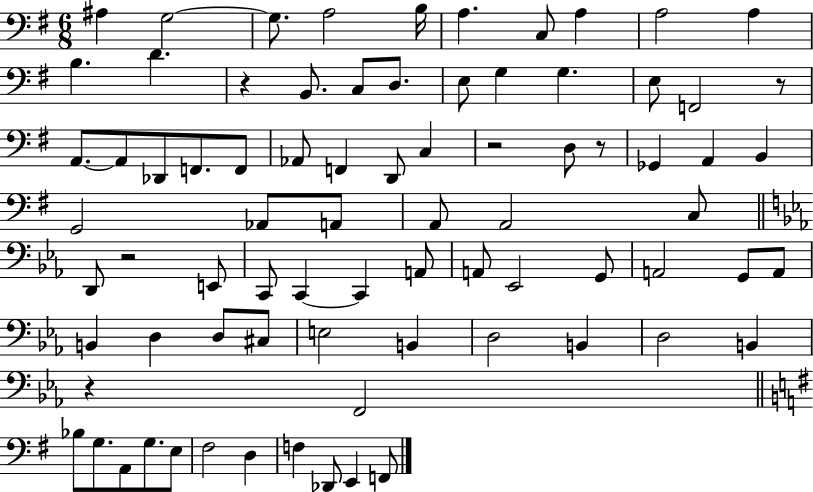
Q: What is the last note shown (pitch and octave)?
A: F2